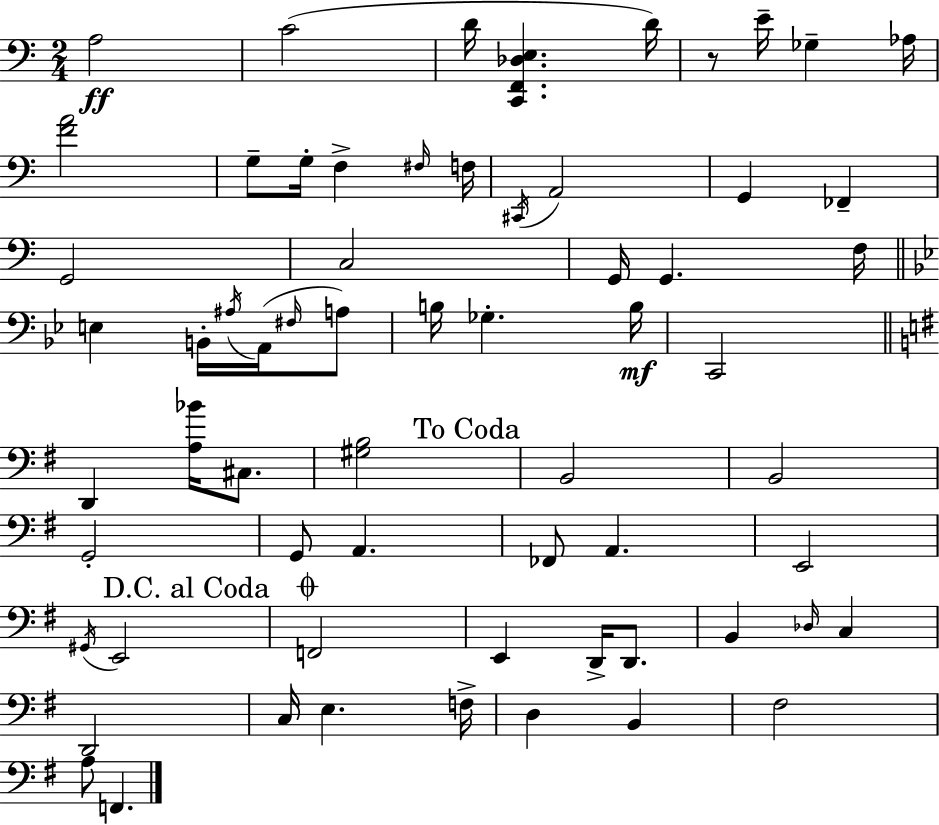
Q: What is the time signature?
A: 2/4